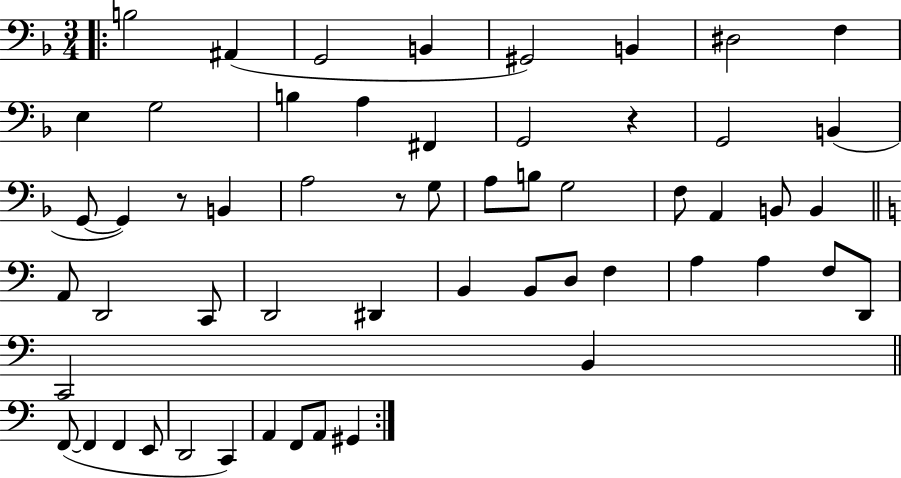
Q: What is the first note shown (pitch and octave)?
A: B3